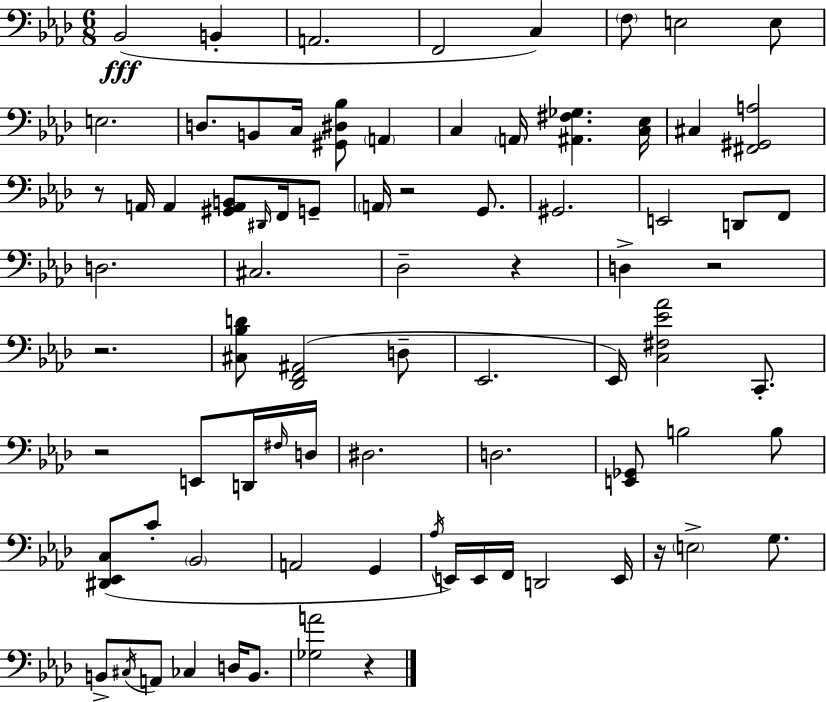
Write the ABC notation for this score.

X:1
T:
M:6/8
L:1/8
K:Ab clef=bass
(!fff!B,,4 .=B,,2 | =A,,6 | F,,4 C,2) | F, =E,4 =E, |
=E,6 | =D,3/2 =B,, C,/2 [^G,,^D,_B,] =A,,2 | C,2 =A,,/2 [^A,,^F,_G,]3 [C,E,]/2 | ^C,2 [^F,,^G,,=A,]4 |
z =A,,/2 =A,,2 [^G,,=A,,=B,,] {^D,,/2} F,,/2 !tenuto!=G,, | =A,,/2 z4 G,,3/2 | ^G,,6 | =E,,4 =D,, F,, |
=D,6 | ^C,6 | !tenuto!D,4 z2 | !accent!=D,2 z4 |
z6 | [^C,B,=D] ([_D,,F,,^A,,]4 !tenuto!=D, | E,,6 | E,,/2) [C,^F,EA]4 .C,,3/2 |
z4 =E,, =D,,/2 {^F,/2} =D,/2 | ^D,6 | =D,6 | [=E,,_G,,] =B,4 =B, |
([^D,,E,,C,] .C B,,4 | =A,,4 G,,2 | {/A,/2} =E,,/2) =E,,/2 F,,/2 =D,,4 =E,,/2 | z/2 !accent!=E,4 G,3/2 |
!accent!=B,, {/^C,/2} =A,, _C,2 =D,/2 =B,,3/2 | [_G,=A]4 z2 |]